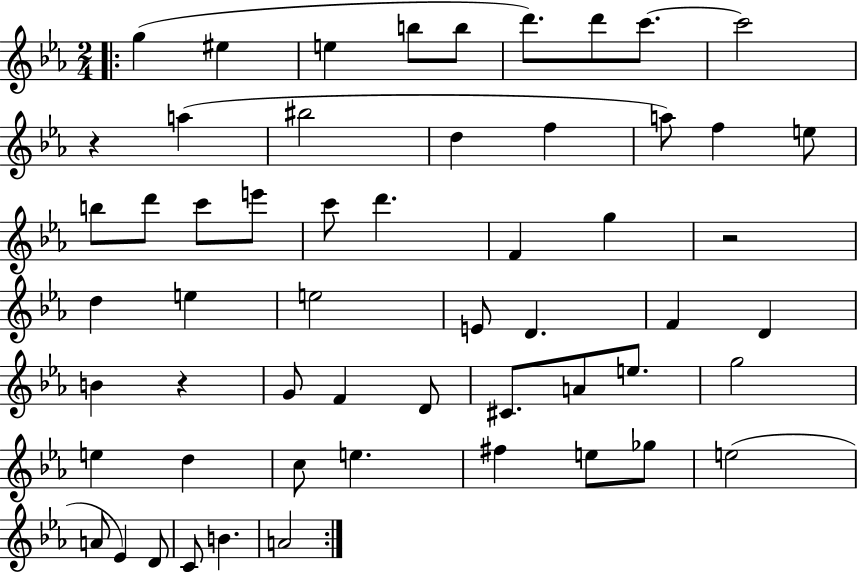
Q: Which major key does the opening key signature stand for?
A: Eb major